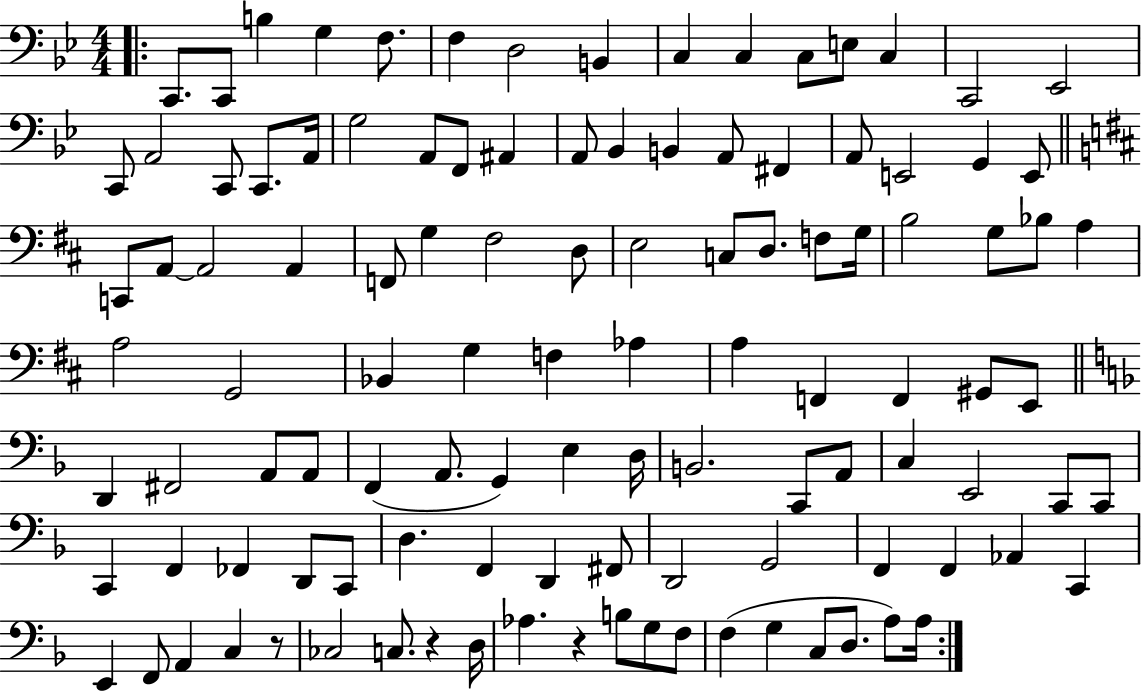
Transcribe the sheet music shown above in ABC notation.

X:1
T:
M:4/4
L:1/8
K:Bb clef=bass
|: C,,3/2 C,, =B,2 G,2 F,3/2 | F,2 D,4 =B,,2 | C,2 C,2 C, =E, C,2 | C,,4 E,,4 |
C,, A,,4 C,, C,,3/2 A,,/2 | G,4 A,, F,, ^A,,2 | A,, B,,2 =B,,2 A,, ^F,,2 | A,, =E,,4 G,,2 =E,, ||
K:Bm clef=bass
=C,, A,,- A,,4 A,,2 | =F,, G,2 ^F,4 D, | E,4 =C, D,3/2 =F, G,/2 | B,4 G, _B, A,2 |
A,4 G,,4 | _B,,2 G,2 =F,2 _A,2 | A,2 =F,,2 =F,,2 ^G,, E,, ||
K:F clef=bass
D,,2 ^F,,4 A,, A,, | (F,,2 A,,3/2 G,,2) E,2 D,/2 | =B,,6 C,, A,, | C,2 E,,4 C,, C,, |
C,,2 F,,2 _F,,2 D,, C,, | D,3 F,,2 D,,2 ^F,, | D,,4 G,,4 | F,,2 F,,2 _A,,2 C,,2 |
E,,2 F,, A,,2 C,2 z | _C,4 =C,3/2 z2 D,/2 | _A,3 z2 =B, G, F, | (F,2 G,2 C, D,3/2 A,) A,/2 :|